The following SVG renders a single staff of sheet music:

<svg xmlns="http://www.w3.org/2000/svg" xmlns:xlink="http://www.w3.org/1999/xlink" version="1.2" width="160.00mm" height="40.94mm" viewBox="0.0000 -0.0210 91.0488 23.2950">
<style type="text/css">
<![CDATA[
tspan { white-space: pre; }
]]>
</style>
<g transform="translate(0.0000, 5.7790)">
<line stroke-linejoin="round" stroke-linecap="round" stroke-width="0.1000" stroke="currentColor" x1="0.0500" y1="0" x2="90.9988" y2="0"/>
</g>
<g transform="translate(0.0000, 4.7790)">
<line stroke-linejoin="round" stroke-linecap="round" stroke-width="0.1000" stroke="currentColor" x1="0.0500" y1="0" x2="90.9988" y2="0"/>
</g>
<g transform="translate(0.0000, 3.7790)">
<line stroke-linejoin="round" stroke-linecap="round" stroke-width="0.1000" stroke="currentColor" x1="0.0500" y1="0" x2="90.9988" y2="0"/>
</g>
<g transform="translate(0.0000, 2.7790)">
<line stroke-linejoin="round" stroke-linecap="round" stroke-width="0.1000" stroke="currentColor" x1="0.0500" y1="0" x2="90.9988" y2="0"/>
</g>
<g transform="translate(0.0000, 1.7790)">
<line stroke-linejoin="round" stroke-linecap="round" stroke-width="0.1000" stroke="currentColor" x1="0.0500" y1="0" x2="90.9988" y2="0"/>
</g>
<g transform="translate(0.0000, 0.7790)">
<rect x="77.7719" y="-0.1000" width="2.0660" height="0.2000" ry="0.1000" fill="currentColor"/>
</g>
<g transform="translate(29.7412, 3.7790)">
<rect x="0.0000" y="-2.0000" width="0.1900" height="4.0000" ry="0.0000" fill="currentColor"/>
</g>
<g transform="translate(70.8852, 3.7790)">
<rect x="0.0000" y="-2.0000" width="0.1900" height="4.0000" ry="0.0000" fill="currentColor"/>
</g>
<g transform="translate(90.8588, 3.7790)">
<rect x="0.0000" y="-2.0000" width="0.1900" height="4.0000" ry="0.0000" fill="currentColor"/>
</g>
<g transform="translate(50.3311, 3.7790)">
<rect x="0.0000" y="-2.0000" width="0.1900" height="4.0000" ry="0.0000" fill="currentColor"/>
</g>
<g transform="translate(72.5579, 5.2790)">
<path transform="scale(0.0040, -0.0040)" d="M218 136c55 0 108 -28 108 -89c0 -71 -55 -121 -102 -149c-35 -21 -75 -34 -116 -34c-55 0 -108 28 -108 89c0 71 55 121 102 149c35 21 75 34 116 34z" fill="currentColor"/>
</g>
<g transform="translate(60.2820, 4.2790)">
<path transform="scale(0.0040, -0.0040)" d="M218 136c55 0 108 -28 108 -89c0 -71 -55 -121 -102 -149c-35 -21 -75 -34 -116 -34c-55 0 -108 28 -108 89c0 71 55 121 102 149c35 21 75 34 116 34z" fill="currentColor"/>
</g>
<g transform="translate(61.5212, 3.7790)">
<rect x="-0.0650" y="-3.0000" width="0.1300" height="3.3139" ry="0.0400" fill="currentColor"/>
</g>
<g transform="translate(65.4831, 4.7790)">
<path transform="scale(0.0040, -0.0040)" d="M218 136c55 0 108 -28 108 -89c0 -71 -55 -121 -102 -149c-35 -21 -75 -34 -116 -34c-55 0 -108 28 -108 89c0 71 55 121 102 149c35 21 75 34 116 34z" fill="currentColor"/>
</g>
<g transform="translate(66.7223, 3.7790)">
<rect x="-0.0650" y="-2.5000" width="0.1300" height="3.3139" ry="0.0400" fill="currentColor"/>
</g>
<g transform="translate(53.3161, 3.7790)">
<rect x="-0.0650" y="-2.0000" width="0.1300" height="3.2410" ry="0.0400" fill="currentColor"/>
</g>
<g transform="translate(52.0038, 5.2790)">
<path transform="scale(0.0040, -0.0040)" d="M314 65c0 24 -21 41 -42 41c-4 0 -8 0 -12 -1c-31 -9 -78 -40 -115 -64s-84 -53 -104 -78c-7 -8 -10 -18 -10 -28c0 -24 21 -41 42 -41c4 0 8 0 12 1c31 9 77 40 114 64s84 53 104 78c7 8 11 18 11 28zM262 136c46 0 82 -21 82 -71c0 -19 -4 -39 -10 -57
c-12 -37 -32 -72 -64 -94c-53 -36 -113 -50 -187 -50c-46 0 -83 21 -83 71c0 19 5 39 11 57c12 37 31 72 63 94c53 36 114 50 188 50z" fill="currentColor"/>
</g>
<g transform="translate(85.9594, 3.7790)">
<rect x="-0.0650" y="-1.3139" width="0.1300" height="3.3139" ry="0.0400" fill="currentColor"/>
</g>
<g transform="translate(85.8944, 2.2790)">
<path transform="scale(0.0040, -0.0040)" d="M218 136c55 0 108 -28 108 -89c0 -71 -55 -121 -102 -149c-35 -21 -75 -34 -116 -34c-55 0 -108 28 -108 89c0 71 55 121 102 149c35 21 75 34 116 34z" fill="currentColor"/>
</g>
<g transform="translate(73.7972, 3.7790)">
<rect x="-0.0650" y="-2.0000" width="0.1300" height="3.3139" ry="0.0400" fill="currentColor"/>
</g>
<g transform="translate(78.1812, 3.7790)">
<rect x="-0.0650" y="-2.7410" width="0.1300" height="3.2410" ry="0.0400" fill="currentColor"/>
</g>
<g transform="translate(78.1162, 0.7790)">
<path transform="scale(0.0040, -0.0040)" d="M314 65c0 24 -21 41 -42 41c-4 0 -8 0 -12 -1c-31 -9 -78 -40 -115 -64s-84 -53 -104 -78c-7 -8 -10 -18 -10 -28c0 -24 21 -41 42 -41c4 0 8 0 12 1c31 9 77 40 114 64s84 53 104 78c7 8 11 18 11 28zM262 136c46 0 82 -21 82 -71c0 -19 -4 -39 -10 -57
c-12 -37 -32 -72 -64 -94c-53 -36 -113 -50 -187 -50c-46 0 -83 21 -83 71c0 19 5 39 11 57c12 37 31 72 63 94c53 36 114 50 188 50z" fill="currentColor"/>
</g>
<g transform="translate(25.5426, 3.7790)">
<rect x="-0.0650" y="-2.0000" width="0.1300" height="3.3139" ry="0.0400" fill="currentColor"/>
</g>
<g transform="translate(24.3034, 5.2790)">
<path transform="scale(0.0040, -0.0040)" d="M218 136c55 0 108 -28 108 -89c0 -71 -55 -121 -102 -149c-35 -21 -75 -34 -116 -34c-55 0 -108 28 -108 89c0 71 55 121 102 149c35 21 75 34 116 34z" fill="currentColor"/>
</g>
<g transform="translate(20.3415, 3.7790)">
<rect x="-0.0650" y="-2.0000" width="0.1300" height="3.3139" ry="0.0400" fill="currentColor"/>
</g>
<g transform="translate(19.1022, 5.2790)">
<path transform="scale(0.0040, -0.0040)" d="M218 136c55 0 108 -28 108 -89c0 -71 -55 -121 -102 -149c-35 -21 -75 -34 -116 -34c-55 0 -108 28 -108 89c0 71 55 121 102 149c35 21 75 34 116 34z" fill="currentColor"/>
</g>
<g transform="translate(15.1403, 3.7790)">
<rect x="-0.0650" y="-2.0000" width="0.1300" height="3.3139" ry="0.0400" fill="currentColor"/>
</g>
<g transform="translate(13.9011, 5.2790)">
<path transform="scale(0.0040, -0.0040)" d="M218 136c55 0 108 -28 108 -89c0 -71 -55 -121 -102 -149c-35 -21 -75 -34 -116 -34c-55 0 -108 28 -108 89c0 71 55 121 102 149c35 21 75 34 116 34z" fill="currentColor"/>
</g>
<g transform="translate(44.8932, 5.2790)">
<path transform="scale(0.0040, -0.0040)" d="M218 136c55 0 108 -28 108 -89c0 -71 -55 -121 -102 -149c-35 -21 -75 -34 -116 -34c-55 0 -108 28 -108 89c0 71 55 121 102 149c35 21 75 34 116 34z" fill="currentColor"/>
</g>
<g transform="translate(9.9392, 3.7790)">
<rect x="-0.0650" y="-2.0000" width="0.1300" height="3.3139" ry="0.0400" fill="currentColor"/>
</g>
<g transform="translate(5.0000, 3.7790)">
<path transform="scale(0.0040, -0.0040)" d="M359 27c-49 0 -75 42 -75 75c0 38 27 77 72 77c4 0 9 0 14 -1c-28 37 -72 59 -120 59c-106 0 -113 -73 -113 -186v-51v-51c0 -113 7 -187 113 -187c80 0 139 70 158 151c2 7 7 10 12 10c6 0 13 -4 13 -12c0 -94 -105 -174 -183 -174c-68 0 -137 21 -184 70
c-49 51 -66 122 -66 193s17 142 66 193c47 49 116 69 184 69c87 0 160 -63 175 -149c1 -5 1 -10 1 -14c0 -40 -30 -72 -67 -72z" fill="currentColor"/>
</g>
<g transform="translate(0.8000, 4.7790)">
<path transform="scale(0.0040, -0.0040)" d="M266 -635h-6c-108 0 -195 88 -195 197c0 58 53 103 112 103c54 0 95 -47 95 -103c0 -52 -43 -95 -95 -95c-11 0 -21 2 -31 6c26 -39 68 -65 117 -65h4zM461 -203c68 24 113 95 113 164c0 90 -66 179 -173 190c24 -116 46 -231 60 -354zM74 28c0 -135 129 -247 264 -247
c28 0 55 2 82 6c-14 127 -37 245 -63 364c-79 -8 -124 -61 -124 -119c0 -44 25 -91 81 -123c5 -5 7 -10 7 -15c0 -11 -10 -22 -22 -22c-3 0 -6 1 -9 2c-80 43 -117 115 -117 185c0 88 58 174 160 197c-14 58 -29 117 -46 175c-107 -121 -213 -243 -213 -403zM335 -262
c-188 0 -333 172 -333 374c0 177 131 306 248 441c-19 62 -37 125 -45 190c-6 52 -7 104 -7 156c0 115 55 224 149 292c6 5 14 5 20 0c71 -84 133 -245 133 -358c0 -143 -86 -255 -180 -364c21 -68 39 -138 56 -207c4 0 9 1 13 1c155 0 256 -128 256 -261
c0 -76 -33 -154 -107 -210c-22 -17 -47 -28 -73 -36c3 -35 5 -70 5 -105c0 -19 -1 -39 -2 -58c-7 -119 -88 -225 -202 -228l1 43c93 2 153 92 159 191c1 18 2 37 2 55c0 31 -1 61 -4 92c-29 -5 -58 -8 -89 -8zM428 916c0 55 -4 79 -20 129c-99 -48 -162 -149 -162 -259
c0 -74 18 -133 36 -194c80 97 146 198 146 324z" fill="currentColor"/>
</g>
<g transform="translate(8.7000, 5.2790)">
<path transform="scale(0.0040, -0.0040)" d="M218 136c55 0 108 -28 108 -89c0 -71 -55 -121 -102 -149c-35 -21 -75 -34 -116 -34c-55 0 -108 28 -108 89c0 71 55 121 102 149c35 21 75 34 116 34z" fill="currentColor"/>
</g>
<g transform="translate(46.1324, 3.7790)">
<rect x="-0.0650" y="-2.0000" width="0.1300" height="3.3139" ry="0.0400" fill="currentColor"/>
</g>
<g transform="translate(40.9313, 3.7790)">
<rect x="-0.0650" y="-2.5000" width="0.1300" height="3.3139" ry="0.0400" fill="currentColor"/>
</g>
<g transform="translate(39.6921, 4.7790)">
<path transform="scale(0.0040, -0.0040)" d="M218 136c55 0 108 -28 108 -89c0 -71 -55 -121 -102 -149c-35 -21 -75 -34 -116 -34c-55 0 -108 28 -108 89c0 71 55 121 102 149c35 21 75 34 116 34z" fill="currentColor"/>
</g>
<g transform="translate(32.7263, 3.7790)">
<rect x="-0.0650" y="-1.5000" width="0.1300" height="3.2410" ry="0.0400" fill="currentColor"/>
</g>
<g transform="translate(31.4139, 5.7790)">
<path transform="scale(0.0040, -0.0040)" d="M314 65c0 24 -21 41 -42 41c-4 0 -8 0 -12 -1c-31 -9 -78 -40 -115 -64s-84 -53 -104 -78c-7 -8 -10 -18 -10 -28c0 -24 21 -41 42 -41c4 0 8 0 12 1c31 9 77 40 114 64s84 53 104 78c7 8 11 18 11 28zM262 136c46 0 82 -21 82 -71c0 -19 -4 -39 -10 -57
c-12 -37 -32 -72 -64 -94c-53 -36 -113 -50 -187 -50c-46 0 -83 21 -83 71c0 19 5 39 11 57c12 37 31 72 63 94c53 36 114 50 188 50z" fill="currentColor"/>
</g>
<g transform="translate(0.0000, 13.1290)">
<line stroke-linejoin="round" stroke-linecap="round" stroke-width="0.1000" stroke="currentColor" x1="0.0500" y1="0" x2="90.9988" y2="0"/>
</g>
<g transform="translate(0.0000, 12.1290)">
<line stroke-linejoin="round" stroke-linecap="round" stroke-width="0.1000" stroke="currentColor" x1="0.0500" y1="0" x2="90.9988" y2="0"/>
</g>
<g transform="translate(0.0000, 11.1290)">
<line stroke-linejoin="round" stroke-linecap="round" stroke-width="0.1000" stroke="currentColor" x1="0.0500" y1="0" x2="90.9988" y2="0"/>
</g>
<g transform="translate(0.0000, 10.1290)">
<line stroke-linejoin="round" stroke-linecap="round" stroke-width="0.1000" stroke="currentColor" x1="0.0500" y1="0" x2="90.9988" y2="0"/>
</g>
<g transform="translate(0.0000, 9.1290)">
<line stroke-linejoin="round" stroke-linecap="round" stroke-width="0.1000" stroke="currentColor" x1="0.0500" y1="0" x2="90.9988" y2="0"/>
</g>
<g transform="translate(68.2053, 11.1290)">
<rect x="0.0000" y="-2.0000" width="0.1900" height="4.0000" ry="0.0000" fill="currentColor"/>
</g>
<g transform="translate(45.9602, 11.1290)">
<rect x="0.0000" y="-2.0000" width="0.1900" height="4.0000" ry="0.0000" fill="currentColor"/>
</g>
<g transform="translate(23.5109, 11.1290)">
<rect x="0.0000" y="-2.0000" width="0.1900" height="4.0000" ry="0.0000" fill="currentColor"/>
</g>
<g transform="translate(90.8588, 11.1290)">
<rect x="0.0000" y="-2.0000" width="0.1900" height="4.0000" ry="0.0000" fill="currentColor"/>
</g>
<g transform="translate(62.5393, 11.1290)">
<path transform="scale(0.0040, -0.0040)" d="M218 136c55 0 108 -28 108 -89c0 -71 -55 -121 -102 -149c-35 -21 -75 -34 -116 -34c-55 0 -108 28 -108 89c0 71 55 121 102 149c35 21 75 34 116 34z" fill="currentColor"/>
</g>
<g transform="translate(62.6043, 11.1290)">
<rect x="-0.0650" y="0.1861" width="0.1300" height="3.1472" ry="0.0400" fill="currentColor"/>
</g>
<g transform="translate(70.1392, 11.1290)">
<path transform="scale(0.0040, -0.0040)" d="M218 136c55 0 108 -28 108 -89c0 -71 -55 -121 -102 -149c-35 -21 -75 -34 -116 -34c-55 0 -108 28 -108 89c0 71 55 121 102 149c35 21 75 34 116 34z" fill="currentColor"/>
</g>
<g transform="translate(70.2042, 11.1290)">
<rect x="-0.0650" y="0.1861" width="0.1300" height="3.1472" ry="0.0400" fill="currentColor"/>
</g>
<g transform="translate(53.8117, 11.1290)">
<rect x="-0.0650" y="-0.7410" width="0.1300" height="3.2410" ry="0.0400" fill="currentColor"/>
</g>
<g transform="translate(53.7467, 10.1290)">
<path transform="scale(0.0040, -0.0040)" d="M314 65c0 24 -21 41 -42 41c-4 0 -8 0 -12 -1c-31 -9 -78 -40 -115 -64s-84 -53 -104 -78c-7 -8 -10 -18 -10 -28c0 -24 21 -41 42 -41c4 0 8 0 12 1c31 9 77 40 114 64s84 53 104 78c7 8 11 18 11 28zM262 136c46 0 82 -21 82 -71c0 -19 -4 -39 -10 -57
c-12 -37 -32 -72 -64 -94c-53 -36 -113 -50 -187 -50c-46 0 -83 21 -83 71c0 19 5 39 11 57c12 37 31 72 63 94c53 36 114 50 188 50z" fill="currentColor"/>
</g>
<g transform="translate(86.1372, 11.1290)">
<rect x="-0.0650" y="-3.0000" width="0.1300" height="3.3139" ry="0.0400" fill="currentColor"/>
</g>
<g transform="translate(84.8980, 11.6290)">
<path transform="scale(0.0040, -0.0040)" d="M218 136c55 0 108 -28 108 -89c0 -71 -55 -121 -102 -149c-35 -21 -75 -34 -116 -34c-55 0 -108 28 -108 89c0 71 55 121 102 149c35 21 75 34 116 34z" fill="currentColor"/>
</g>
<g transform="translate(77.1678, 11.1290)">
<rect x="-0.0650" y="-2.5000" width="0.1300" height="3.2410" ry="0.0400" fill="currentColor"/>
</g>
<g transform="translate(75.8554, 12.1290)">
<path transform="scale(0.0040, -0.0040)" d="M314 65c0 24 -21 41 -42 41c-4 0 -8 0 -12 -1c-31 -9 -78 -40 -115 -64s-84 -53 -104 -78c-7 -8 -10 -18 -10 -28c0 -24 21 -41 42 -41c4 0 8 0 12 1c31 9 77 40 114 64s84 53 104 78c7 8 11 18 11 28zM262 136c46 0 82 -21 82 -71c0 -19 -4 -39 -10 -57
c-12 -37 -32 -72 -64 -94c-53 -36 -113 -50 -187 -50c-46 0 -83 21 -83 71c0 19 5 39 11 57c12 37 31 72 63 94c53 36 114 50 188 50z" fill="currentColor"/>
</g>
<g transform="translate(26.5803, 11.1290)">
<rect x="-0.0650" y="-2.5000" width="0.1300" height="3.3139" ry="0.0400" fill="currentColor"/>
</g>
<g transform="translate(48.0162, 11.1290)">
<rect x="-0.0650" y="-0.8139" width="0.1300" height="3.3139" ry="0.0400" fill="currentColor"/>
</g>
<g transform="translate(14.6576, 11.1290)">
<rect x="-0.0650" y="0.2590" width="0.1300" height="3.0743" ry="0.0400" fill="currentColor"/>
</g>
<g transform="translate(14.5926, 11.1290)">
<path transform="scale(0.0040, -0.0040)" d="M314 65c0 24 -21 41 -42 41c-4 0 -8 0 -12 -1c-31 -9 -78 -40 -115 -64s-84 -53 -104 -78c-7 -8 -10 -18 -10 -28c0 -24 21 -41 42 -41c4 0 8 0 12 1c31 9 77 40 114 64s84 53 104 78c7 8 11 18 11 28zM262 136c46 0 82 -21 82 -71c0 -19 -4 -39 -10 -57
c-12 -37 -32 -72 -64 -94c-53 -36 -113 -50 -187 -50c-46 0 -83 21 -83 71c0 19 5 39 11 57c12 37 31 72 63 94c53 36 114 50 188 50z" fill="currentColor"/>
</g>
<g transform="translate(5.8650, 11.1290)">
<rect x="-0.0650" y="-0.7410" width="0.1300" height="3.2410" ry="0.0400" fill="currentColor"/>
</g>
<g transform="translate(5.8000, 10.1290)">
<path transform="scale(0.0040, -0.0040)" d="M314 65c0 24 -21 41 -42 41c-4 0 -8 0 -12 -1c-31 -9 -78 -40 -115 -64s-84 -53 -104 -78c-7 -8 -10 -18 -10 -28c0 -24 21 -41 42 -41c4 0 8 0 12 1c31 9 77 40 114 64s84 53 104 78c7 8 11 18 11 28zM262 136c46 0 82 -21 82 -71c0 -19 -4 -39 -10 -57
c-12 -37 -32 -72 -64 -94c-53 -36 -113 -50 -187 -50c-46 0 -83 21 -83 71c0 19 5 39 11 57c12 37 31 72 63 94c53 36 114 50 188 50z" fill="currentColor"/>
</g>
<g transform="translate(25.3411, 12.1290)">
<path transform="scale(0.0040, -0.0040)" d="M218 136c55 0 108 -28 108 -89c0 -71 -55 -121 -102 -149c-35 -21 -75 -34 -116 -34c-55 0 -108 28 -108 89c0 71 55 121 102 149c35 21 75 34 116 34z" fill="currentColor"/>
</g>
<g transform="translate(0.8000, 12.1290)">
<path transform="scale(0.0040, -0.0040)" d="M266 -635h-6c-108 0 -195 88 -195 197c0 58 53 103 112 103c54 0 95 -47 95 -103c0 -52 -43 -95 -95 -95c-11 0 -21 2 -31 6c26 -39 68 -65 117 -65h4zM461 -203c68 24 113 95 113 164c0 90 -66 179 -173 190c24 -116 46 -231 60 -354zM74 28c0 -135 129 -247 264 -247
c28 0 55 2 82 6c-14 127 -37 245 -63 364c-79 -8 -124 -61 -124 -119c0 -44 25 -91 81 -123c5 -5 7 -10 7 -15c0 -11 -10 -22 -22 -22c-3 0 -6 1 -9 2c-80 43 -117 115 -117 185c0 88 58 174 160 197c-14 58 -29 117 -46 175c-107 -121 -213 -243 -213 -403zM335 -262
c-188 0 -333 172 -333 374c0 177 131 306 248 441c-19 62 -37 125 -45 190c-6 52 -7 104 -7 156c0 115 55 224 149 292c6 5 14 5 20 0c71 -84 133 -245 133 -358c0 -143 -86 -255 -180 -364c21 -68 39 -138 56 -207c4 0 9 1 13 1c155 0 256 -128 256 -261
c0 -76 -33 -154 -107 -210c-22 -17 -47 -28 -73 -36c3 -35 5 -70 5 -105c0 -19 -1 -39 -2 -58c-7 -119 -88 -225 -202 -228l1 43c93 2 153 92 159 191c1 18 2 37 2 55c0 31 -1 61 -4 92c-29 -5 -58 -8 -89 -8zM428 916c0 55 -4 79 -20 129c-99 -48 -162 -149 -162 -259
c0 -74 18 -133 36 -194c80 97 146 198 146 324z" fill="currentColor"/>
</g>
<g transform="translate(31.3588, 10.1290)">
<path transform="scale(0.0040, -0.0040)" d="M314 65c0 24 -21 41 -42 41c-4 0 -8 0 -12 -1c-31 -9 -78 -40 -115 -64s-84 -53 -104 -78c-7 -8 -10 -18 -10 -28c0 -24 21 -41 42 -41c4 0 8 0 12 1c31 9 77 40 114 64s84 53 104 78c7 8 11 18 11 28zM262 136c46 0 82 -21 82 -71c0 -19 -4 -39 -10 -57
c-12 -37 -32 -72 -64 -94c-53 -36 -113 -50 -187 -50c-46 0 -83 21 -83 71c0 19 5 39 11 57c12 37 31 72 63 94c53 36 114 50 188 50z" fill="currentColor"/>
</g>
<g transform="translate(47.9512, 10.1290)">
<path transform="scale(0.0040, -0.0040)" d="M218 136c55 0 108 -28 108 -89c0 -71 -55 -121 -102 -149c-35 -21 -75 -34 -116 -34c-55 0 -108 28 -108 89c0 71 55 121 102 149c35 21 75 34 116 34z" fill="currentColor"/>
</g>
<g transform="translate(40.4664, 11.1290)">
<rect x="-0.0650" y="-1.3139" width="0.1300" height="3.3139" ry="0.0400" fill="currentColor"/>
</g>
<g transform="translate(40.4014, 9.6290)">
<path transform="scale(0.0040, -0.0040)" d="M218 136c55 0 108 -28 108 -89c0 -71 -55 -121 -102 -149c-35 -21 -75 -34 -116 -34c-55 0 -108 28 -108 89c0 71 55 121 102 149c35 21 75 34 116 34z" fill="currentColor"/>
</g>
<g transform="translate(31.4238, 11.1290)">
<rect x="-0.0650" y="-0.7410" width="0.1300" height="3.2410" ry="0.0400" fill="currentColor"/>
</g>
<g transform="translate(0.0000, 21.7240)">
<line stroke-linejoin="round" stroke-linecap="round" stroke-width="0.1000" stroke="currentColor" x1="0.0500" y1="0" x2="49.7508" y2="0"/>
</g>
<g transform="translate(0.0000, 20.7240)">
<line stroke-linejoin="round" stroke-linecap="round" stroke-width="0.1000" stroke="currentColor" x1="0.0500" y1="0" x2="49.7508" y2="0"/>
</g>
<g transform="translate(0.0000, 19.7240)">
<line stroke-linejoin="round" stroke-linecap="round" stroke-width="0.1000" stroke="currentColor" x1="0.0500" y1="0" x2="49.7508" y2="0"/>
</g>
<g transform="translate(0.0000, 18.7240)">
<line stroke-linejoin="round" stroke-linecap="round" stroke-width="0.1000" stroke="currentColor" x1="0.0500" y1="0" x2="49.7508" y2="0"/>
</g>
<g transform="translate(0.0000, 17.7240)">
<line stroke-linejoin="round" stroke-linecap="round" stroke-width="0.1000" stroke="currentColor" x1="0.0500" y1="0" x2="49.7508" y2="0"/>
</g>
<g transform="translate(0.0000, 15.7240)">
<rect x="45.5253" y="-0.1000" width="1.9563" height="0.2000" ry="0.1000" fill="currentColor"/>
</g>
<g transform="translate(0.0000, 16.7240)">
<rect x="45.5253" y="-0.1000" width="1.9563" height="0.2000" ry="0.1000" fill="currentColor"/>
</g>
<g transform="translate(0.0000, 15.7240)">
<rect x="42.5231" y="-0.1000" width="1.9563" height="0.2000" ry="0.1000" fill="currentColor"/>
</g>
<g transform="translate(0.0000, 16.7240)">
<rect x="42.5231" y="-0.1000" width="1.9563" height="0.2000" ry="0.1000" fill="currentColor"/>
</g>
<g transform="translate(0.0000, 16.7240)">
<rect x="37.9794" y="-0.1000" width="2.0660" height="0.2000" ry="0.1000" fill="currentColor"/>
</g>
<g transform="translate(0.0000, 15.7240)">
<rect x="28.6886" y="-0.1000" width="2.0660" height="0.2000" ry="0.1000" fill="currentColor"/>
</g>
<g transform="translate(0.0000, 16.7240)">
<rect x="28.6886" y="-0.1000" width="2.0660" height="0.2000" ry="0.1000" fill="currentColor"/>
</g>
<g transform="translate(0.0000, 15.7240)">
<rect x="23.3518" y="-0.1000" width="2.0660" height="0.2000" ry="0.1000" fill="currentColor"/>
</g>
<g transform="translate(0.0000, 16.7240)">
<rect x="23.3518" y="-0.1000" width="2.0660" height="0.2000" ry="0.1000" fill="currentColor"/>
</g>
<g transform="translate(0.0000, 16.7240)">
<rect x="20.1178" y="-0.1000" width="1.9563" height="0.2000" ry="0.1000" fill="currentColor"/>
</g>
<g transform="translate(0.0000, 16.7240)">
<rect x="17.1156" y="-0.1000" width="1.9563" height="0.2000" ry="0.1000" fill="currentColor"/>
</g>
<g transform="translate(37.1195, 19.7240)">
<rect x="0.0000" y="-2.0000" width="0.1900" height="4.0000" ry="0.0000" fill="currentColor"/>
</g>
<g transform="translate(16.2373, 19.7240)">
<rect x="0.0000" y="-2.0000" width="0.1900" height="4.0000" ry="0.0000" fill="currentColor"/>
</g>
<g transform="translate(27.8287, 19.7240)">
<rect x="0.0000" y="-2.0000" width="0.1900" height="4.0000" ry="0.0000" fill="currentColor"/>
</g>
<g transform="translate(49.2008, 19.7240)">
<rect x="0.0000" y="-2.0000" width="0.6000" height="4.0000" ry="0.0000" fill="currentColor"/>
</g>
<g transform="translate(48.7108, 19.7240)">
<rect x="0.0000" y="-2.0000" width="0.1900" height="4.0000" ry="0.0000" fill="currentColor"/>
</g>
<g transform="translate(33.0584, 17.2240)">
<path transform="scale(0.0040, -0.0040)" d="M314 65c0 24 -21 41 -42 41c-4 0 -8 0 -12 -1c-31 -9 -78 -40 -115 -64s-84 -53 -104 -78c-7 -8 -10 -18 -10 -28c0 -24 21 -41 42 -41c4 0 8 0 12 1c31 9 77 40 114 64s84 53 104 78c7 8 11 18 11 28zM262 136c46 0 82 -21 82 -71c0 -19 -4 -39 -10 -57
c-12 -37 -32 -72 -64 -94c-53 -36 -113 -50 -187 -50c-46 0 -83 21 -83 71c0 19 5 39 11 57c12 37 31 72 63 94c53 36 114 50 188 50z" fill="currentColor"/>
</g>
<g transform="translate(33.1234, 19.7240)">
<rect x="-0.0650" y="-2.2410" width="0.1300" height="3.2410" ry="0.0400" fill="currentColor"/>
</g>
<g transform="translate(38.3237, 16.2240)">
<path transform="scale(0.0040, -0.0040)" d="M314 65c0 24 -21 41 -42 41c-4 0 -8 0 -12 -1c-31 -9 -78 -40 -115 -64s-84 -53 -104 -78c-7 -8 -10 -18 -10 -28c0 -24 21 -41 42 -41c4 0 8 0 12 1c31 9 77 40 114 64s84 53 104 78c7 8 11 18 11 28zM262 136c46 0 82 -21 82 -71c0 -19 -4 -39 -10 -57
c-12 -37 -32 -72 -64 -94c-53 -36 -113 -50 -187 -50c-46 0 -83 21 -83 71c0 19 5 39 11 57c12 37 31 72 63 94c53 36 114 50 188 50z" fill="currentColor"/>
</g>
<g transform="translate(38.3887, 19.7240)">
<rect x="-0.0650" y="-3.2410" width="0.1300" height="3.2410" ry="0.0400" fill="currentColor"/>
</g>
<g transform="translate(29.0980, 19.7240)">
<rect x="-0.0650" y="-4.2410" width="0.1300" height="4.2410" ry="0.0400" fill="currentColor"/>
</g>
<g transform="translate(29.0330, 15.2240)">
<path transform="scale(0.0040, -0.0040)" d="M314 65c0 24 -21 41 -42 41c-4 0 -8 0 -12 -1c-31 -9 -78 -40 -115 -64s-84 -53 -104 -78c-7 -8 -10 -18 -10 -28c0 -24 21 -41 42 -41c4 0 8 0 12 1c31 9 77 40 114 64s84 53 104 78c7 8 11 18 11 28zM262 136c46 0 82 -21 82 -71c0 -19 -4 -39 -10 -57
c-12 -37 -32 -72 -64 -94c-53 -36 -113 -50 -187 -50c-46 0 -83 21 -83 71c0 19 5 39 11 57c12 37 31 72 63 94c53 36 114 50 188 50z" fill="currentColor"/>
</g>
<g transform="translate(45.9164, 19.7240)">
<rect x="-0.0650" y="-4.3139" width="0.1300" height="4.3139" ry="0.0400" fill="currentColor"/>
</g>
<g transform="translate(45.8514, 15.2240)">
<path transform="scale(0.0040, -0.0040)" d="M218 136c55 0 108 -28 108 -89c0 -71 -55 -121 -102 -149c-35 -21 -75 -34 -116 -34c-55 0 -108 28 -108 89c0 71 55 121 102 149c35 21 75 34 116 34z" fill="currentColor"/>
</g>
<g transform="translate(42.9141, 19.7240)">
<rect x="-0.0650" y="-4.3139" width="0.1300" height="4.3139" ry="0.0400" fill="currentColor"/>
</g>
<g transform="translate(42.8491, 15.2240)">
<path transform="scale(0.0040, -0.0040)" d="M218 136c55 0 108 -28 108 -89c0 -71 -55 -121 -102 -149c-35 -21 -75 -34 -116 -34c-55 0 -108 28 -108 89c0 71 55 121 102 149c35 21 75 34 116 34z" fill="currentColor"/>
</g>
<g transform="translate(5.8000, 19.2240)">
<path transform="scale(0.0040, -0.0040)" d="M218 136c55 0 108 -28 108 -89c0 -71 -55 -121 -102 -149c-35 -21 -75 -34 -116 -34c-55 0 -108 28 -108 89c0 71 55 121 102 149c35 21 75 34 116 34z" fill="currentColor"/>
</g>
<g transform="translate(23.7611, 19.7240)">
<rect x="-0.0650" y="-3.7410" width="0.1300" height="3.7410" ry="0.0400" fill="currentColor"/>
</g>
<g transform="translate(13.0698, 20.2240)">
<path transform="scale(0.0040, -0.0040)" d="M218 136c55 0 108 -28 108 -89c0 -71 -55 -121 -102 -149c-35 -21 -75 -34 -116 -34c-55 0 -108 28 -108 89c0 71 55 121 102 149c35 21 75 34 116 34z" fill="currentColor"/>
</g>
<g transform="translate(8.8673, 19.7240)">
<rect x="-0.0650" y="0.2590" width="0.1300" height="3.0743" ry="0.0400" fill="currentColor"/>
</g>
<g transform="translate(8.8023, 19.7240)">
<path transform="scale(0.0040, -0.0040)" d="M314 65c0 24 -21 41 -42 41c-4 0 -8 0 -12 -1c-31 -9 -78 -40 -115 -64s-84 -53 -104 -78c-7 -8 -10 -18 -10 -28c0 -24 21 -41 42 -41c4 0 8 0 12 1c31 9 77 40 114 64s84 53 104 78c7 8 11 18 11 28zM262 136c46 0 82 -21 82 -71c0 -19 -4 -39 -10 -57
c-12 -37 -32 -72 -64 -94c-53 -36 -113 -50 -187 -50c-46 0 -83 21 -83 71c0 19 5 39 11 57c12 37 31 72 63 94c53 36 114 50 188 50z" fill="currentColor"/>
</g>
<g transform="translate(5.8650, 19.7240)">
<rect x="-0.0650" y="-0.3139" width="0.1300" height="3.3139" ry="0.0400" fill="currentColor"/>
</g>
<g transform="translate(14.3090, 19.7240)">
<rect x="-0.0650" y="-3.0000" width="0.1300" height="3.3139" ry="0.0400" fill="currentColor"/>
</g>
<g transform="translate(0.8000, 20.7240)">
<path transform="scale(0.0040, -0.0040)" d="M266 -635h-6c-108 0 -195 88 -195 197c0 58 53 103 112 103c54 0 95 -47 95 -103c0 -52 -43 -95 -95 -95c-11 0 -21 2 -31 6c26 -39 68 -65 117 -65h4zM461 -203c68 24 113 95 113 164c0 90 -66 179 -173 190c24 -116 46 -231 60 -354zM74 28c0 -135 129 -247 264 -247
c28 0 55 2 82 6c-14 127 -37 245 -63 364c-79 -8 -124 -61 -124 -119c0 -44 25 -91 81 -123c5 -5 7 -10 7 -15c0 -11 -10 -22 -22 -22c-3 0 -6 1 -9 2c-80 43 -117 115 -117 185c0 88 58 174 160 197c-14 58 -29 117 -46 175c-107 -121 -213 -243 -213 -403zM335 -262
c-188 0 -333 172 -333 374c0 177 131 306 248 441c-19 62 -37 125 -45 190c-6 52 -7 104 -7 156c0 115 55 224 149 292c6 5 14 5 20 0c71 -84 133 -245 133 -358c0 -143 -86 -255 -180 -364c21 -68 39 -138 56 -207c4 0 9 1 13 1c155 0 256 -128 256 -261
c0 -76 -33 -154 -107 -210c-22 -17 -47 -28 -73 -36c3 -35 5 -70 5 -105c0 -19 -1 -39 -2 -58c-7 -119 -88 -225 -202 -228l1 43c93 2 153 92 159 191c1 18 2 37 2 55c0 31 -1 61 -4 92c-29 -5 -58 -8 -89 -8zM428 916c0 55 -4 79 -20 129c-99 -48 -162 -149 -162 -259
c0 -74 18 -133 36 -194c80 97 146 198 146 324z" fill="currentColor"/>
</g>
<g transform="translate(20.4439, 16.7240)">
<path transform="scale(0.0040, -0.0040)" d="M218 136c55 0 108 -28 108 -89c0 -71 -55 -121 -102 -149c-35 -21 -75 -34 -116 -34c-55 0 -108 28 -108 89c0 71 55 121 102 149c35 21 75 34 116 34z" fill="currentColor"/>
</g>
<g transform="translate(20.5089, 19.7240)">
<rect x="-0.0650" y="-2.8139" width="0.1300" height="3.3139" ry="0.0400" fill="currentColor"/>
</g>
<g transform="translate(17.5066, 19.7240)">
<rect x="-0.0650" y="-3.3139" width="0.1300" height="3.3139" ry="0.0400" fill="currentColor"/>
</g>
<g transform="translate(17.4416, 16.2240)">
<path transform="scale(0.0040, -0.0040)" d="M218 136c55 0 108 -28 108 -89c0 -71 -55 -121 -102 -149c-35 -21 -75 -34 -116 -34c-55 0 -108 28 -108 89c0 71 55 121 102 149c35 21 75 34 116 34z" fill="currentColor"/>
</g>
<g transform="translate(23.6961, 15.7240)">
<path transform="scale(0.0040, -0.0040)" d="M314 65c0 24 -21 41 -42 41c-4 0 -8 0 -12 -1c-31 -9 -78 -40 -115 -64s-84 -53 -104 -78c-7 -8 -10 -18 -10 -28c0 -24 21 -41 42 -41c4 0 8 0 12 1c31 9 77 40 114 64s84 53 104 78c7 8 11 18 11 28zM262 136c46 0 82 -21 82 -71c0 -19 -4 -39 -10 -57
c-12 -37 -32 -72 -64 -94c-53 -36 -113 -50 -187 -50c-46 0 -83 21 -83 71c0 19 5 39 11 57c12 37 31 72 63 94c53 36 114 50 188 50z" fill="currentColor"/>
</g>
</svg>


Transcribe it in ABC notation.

X:1
T:
M:C
L:1/8
K:C
F2 F2 F2 F2 | E4 G2 F2 | F4 A2 G2 | F2 a4 e2 |
d4 B4 | G2 d4 e2 | d2 d4 B2 | B2 G4 A2 |
c2 B4 A2 | b2 a2 c'4 | d'4 g4 | b4 d'2 d'2 |]